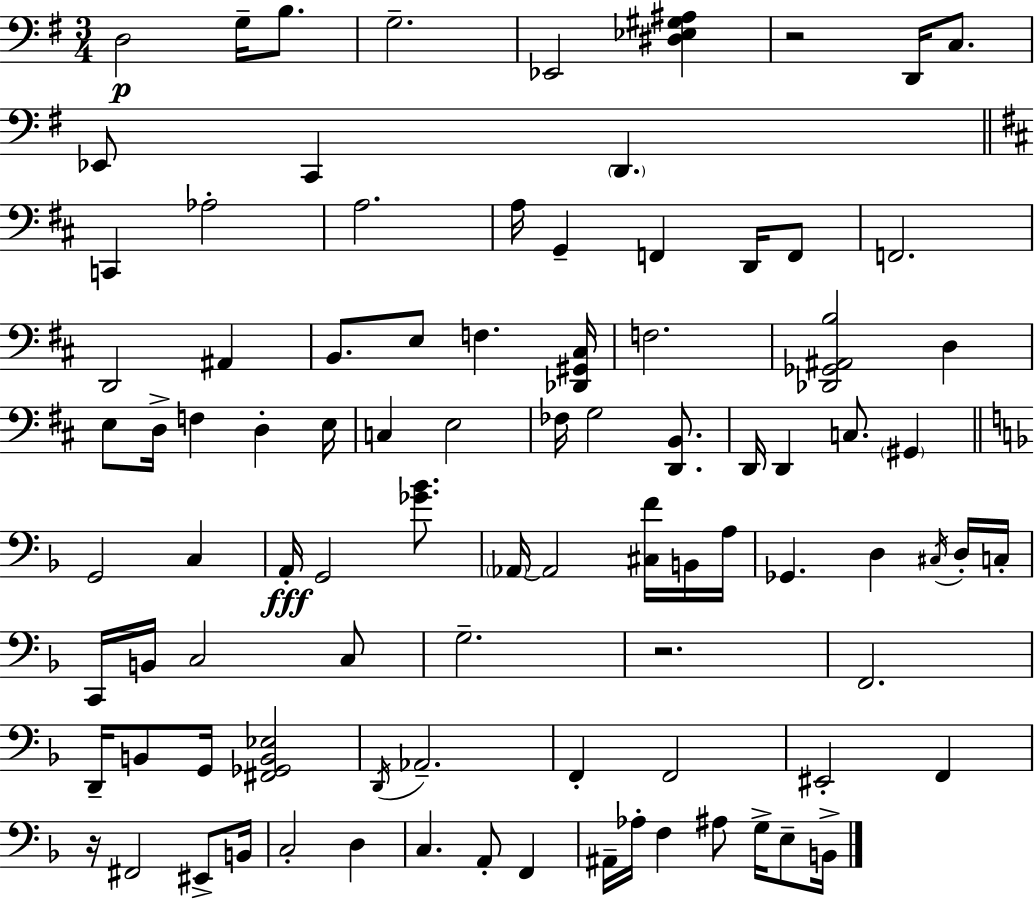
X:1
T:
M:3/4
L:1/8
K:G clef=bass
!p!D,4 !tenuto!G,/2 B,3/2 | !tenuto!G,6 | _E,,4 [^D,_E,^G,^A,]2 | z4 D,,/2 C,3/2 |
_E,, C,,2 D,,3 ||
K:D clef=bass
=C,,2 ._A,4 | A,6 | A,/2 !tenuto!G,,2 =F,,2 D,,/2 =F,, | =F,,6 |
D,,4 ^A,,2 | B,,3/2 E, =F,3 [_D,,^G,,C,]/2 | =F,6 | [_D,,_G,,^A,,B,]4 =D,2 |
E, !accent!D,/2 =F,2 .D,2 E,/2 | =C,2 E,4 | _F,/2 G,4 [D,,B,,]3/2 | D,,/2 D,,2 =C,3/2 ^G,,2 ||
K:Dm clef=bass
G,,4 C,2 | !fff!.A,,/2 G,,4 [_GB]3/2 | _A,,/2- _A,,4 [^C,F]/2 =B,,/2 =A,/2 | _G,,3 D,2 {/^C,/2} .D,/2 .=C,/2 |
C,,/2 =B,,/2 C,4 C, | !tenuto!G,6 | z6 | F,,6 |
!tenuto!D,,/2 =B,, G,,/2 [^F,,_G,,=B,,_E,]4 | {/D,,/2} !tenuto!_A,,6 | .F,,2 F,,4 | .^E,,4 F,,2 |
z/2 ^F,,4 !accent!^E,, =B,,/2 | .C,4 D,2 | C,3 .A,, F,,2 | !tenuto!^A,,/2 ._A,/2 F,2 ^A, !accent!G,/2 !tenuto!E, !accent!=B,,/2 |]